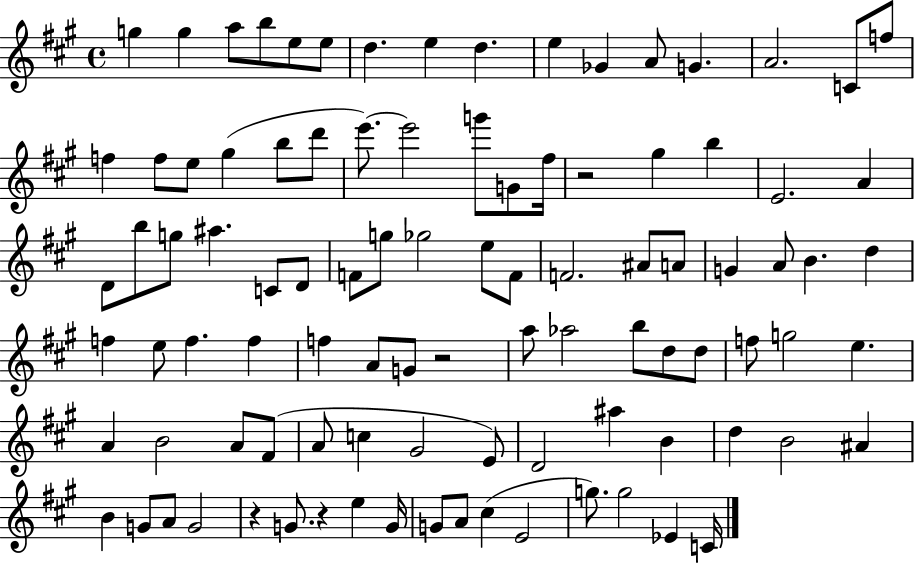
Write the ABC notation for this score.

X:1
T:
M:C
L:1/8
K:A
=g2 =g2 a b e e | d3 e2 d3 | e2 _G2 A =G3 | A6 =C =f |
=f2 =f e (g2 b d' | e'3/2-) e'4 =g' =G f/2 | z4 g2 b2 | E6 A2 |
D b =g ^a3 =C D | =F =g _g4 e =F | =F6 ^A =A | =G2 A B3 d2 |
=f2 e =f3 =f2 | =f2 A =G z4 | a _a4 b d d | =f =g4 e3 |
A2 B4 A (F | A =c2 G4 E) | D4 ^a2 B2 | d2 B4 ^A2 |
B2 =G A =G4 | z2 =G3/2 z2 e2 =G/2 | =G A (c2 E4 | =g3/2) =g4 _E2 =C/2 |]